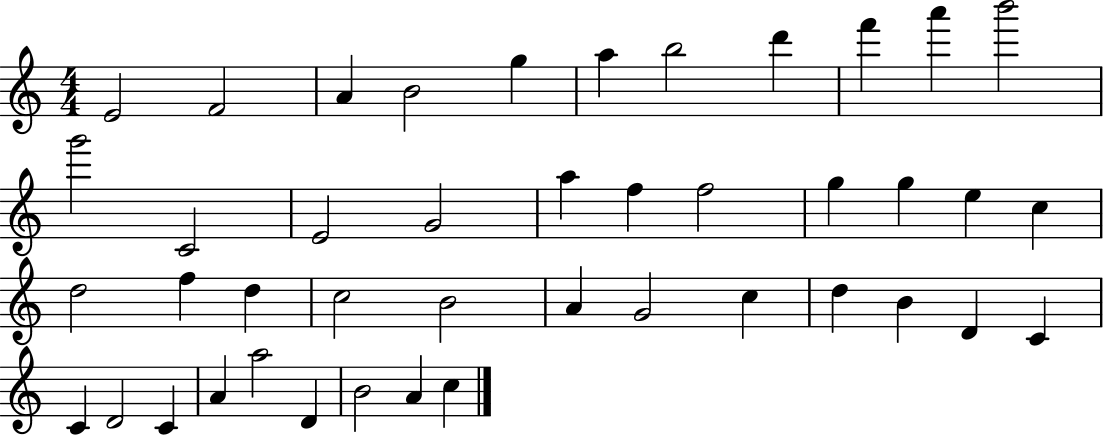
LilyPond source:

{
  \clef treble
  \numericTimeSignature
  \time 4/4
  \key c \major
  e'2 f'2 | a'4 b'2 g''4 | a''4 b''2 d'''4 | f'''4 a'''4 b'''2 | \break g'''2 c'2 | e'2 g'2 | a''4 f''4 f''2 | g''4 g''4 e''4 c''4 | \break d''2 f''4 d''4 | c''2 b'2 | a'4 g'2 c''4 | d''4 b'4 d'4 c'4 | \break c'4 d'2 c'4 | a'4 a''2 d'4 | b'2 a'4 c''4 | \bar "|."
}